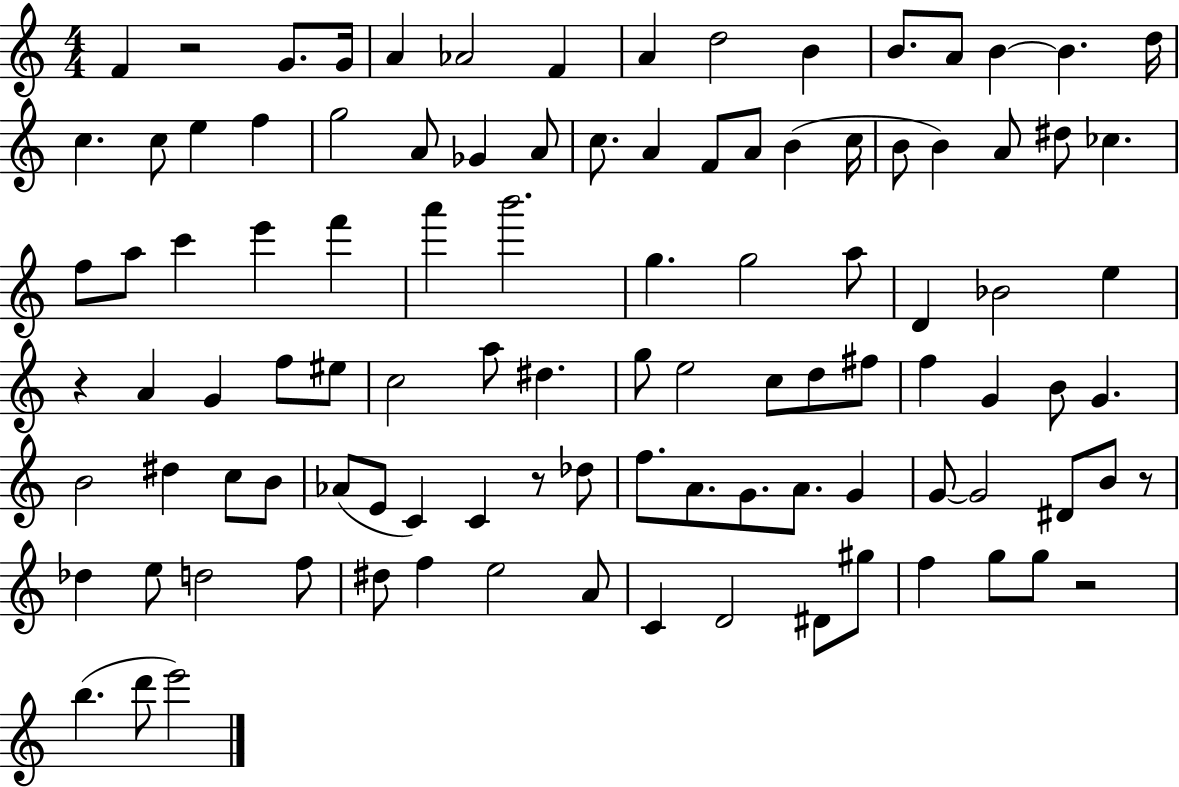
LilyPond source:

{
  \clef treble
  \numericTimeSignature
  \time 4/4
  \key c \major
  f'4 r2 g'8. g'16 | a'4 aes'2 f'4 | a'4 d''2 b'4 | b'8. a'8 b'4~ b'4. d''16 | \break c''4. c''8 e''4 f''4 | g''2 a'8 ges'4 a'8 | c''8. a'4 f'8 a'8 b'4( c''16 | b'8 b'4) a'8 dis''8 ces''4. | \break f''8 a''8 c'''4 e'''4 f'''4 | a'''4 b'''2. | g''4. g''2 a''8 | d'4 bes'2 e''4 | \break r4 a'4 g'4 f''8 eis''8 | c''2 a''8 dis''4. | g''8 e''2 c''8 d''8 fis''8 | f''4 g'4 b'8 g'4. | \break b'2 dis''4 c''8 b'8 | aes'8( e'8 c'4) c'4 r8 des''8 | f''8. a'8. g'8. a'8. g'4 | g'8~ g'2 dis'8 b'8 r8 | \break des''4 e''8 d''2 f''8 | dis''8 f''4 e''2 a'8 | c'4 d'2 dis'8 gis''8 | f''4 g''8 g''8 r2 | \break b''4.( d'''8 e'''2) | \bar "|."
}